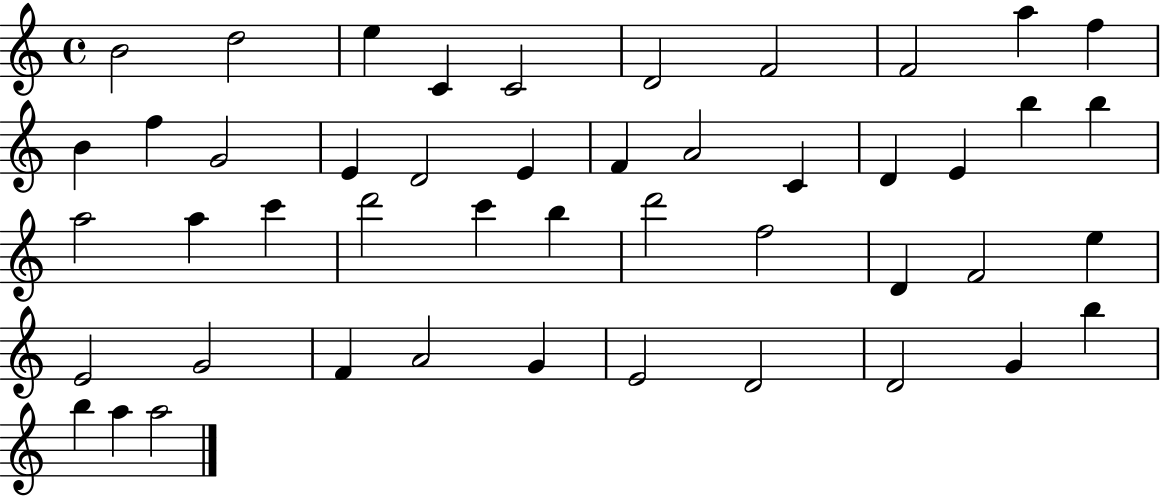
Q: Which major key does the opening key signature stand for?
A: C major